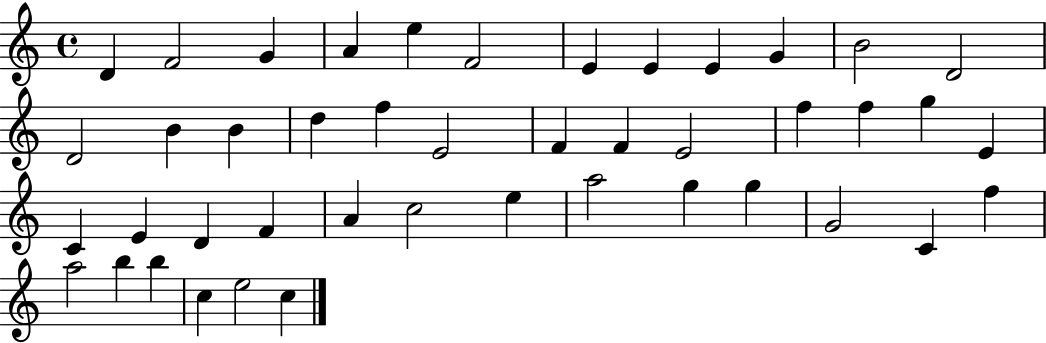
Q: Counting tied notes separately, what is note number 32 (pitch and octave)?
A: E5